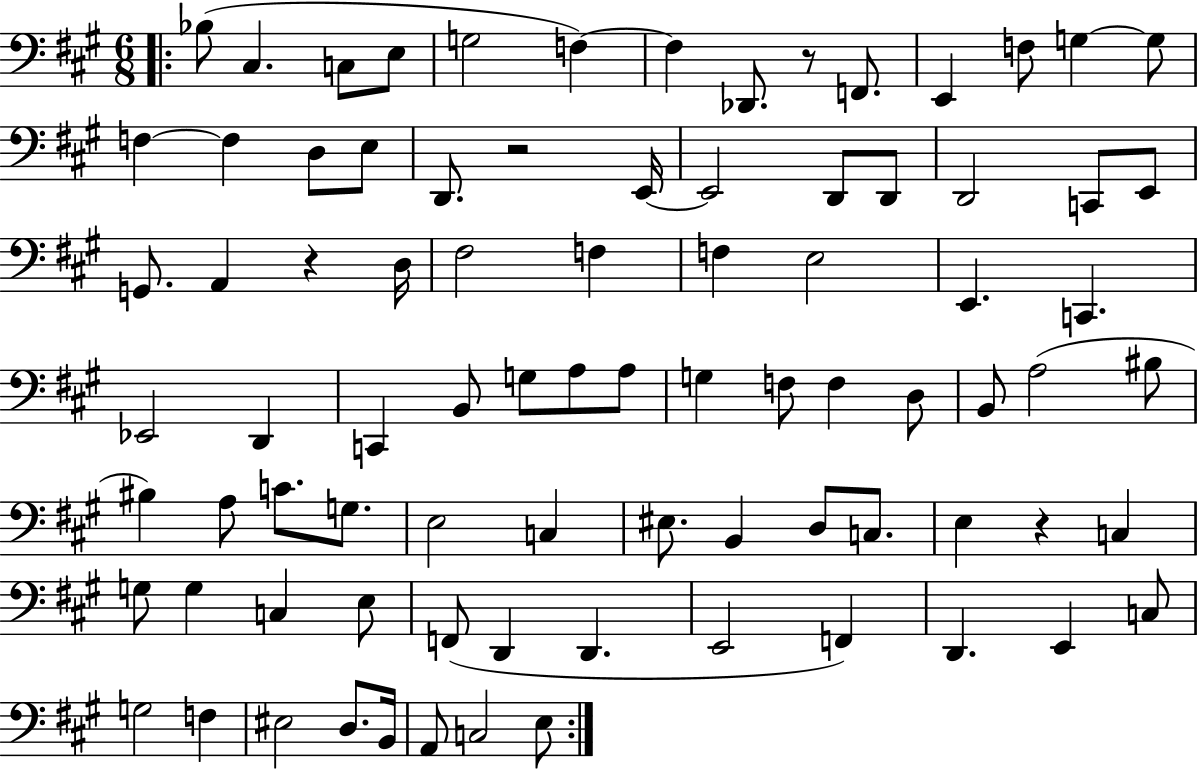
Bb3/e C#3/q. C3/e E3/e G3/h F3/q F3/q Db2/e. R/e F2/e. E2/q F3/e G3/q G3/e F3/q F3/q D3/e E3/e D2/e. R/h E2/s E2/h D2/e D2/e D2/h C2/e E2/e G2/e. A2/q R/q D3/s F#3/h F3/q F3/q E3/h E2/q. C2/q. Eb2/h D2/q C2/q B2/e G3/e A3/e A3/e G3/q F3/e F3/q D3/e B2/e A3/h B#3/e B#3/q A3/e C4/e. G3/e. E3/h C3/q E#3/e. B2/q D3/e C3/e. E3/q R/q C3/q G3/e G3/q C3/q E3/e F2/e D2/q D2/q. E2/h F2/q D2/q. E2/q C3/e G3/h F3/q E#3/h D3/e. B2/s A2/e C3/h E3/e